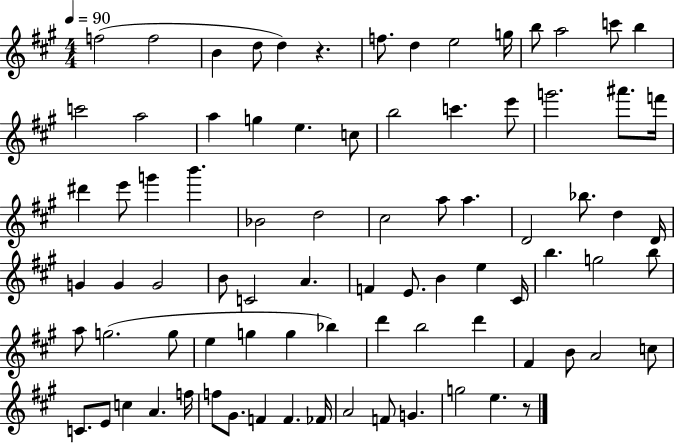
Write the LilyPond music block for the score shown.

{
  \clef treble
  \numericTimeSignature
  \time 4/4
  \key a \major
  \tempo 4 = 90
  f''2( f''2 | b'4 d''8 d''4) r4. | f''8. d''4 e''2 g''16 | b''8 a''2 c'''8 b''4 | \break c'''2 a''2 | a''4 g''4 e''4. c''8 | b''2 c'''4. e'''8 | g'''2. ais'''8. f'''16 | \break dis'''4 e'''8 g'''4 b'''4. | bes'2 d''2 | cis''2 a''8 a''4. | d'2 bes''8. d''4 d'16 | \break g'4 g'4 g'2 | b'8 c'2 a'4. | f'4 e'8. b'4 e''4 cis'16 | b''4. g''2 b''8 | \break a''8 g''2.( g''8 | e''4 g''4 g''4 bes''4) | d'''4 b''2 d'''4 | fis'4 b'8 a'2 c''8 | \break c'8. e'8 c''4 a'4. f''16 | f''8 gis'8. f'4 f'4. fes'16 | a'2 f'8 g'4. | g''2 e''4. r8 | \break \bar "|."
}